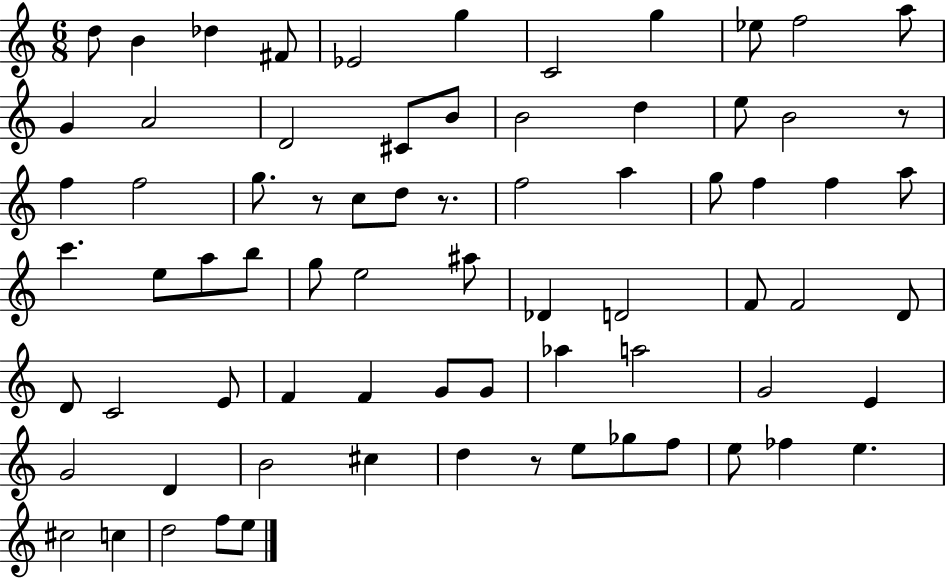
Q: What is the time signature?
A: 6/8